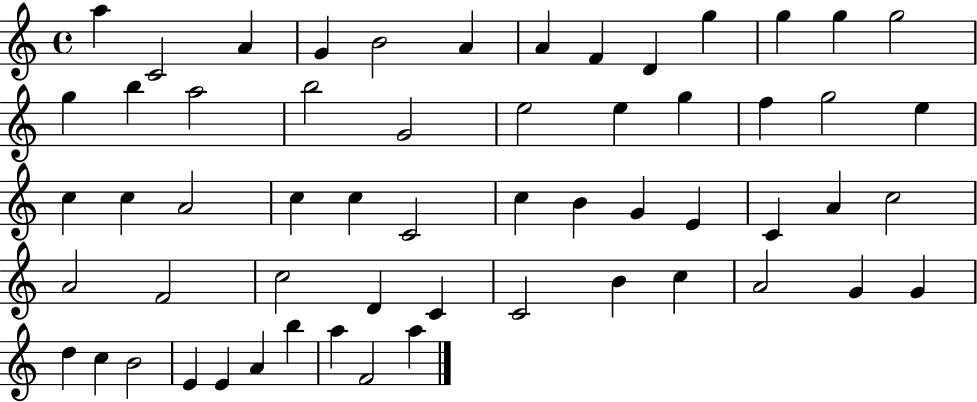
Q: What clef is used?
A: treble